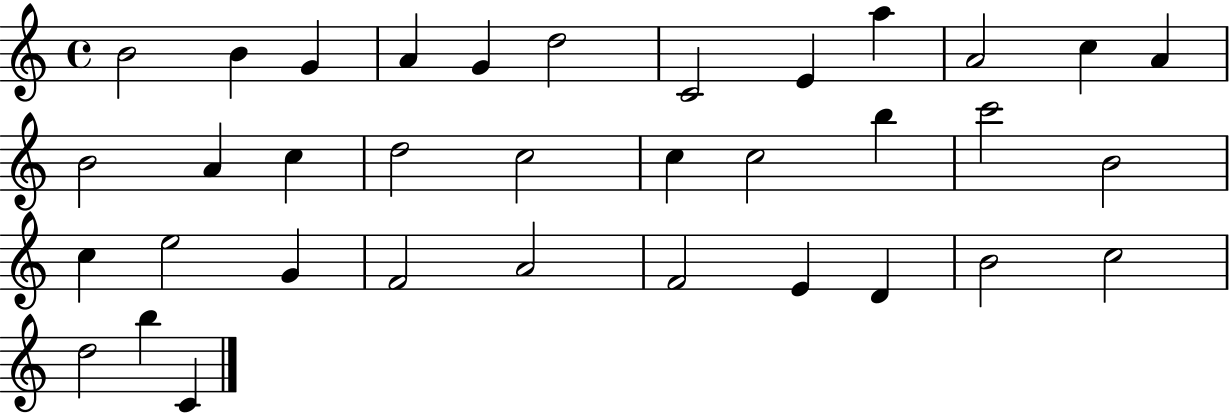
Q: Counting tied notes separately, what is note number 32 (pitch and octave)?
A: C5